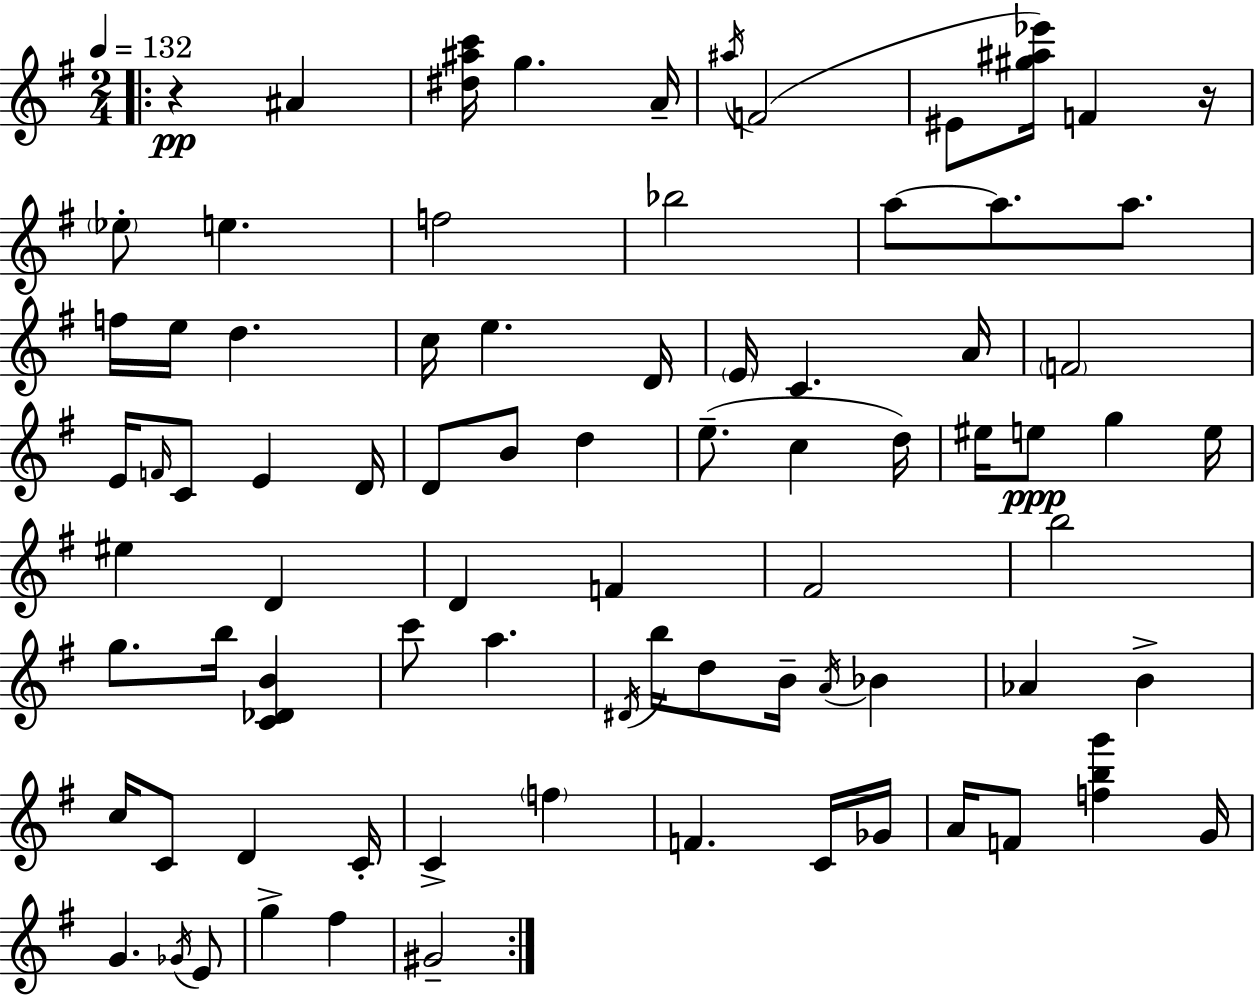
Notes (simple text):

R/q A#4/q [D#5,A#5,C6]/s G5/q. A4/s {A#5/s} F4/h E#4/e [G#5,A#5,Eb6]/s F4/q R/s Eb5/e E5/q. F5/h Bb5/h A5/e A5/e. A5/e. F5/s E5/s D5/q. C5/s E5/q. D4/s E4/s C4/q. A4/s F4/h E4/s {F4/s} C4/e E4/q D4/s D4/e B4/e D5/q E5/e. C5/q D5/s E#5/s E5/e G5/q E5/s E#5/q D4/q D4/q F4/q F#4/h B5/h G5/e. B5/s [C4,Db4,B4]/q C6/e A5/q. {D#4/s} B5/s D5/e B4/s {A4/s} Bb4/q Ab4/q B4/q C5/s C4/e D4/q C4/s C4/q F5/q F4/q. C4/s Gb4/s A4/s F4/e [F5,B5,G6]/q G4/s G4/q. {Gb4/s} E4/e G5/q F#5/q G#4/h